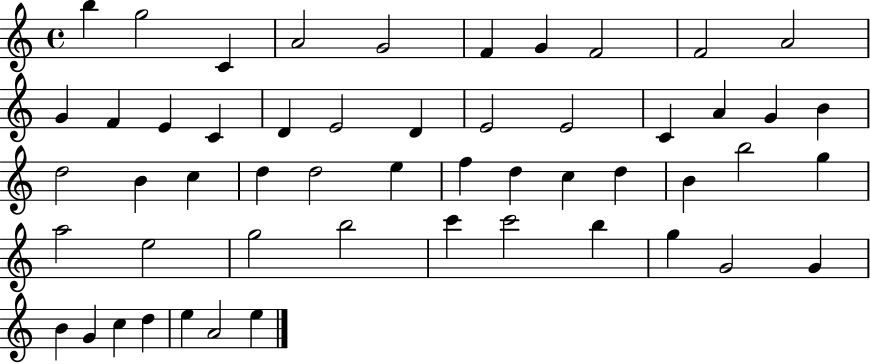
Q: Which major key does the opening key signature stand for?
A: C major